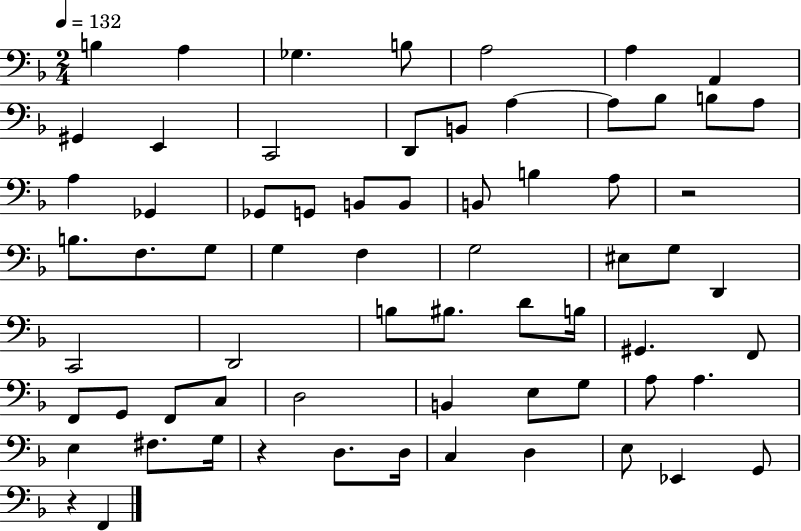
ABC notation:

X:1
T:
M:2/4
L:1/8
Q:1/4=132
K:F clef=bass
=B,2 A,2 | _G,3 =B, | A,4 | A,2 A,,2 |
^G,,2 E,,2 | C,,4 | D,, =B,, A,2- | A, B, =B, A, |
A,2 _G,,2 | _G,, =G,, =B,, =B,, | =B,, =B,2 A, | z4 |
=B,3/2 F,3/2 G, | G,2 F,2 | G,4 | ^E, G, D,,2 |
C,,4 | D,,4 | =B, ^B,3/2 D =B,/2 | ^G,,3 F,, |
F,, G,, F,, C, | D,4 | =B,,2 E, G, | A, A,3 |
E,2 ^F,3/2 G,/2 | z2 D,3/2 D,/2 | C,2 D,2 | E, _E,,2 G,, |
z2 F,,2 |]